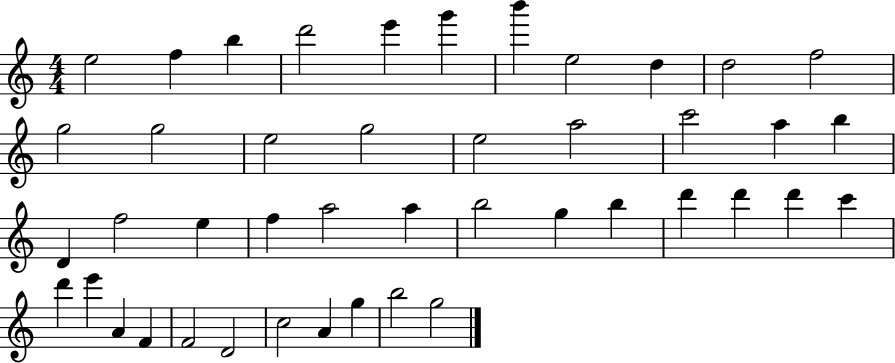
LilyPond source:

{
  \clef treble
  \numericTimeSignature
  \time 4/4
  \key c \major
  e''2 f''4 b''4 | d'''2 e'''4 g'''4 | b'''4 e''2 d''4 | d''2 f''2 | \break g''2 g''2 | e''2 g''2 | e''2 a''2 | c'''2 a''4 b''4 | \break d'4 f''2 e''4 | f''4 a''2 a''4 | b''2 g''4 b''4 | d'''4 d'''4 d'''4 c'''4 | \break d'''4 e'''4 a'4 f'4 | f'2 d'2 | c''2 a'4 g''4 | b''2 g''2 | \break \bar "|."
}